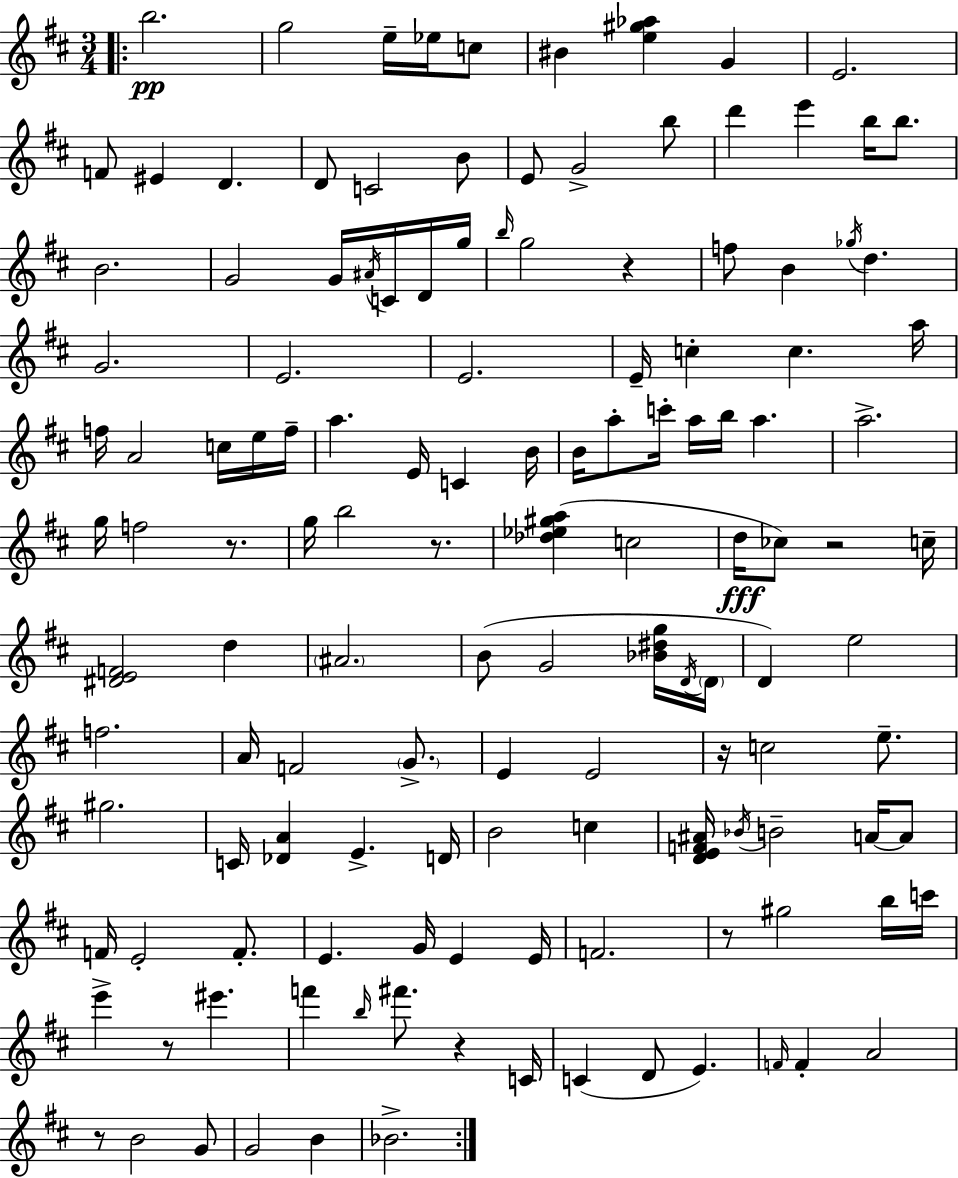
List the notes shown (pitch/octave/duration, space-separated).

B5/h. G5/h E5/s Eb5/s C5/e B#4/q [E5,G#5,Ab5]/q G4/q E4/h. F4/e E#4/q D4/q. D4/e C4/h B4/e E4/e G4/h B5/e D6/q E6/q B5/s B5/e. B4/h. G4/h G4/s {A#4/s} C4/s D4/s G5/s {B5/s} G5/h R/q F5/e B4/q {Gb5/s} D5/q. G4/h. E4/h. E4/h. E4/s C5/q C5/q. A5/s F5/s A4/h C5/s E5/s F5/s A5/q. E4/s C4/q B4/s B4/s A5/e C6/s A5/s B5/s A5/q. A5/h. G5/s F5/h R/e. G5/s B5/h R/e. [Db5,Eb5,G#5,A5]/q C5/h D5/s Cb5/e R/h C5/s [D#4,E4,F4]/h D5/q A#4/h. B4/e G4/h [Bb4,D#5,G5]/s {D4/s} D4/s D4/q E5/h F5/h. A4/s F4/h G4/e. E4/q E4/h R/s C5/h E5/e. G#5/h. C4/s [Db4,A4]/q E4/q. D4/s B4/h C5/q [D4,E4,F4,A#4]/s {Bb4/s} B4/h A4/s A4/e F4/s E4/h F4/e. E4/q. G4/s E4/q E4/s F4/h. R/e G#5/h B5/s C6/s E6/q R/e E#6/q. F6/q {B5/s} F#6/e. R/q C4/s C4/q D4/e E4/q. {F4/s} F4/q A4/h R/e B4/h G4/e G4/h B4/q Bb4/h.